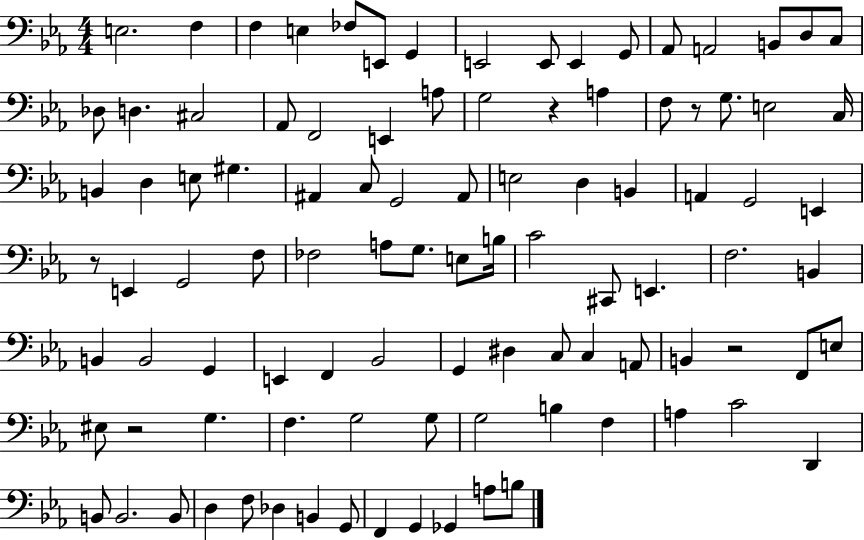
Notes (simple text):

E3/h. F3/q F3/q E3/q Fb3/e E2/e G2/q E2/h E2/e E2/q G2/e Ab2/e A2/h B2/e D3/e C3/e Db3/e D3/q. C#3/h Ab2/e F2/h E2/q A3/e G3/h R/q A3/q F3/e R/e G3/e. E3/h C3/s B2/q D3/q E3/e G#3/q. A#2/q C3/e G2/h A#2/e E3/h D3/q B2/q A2/q G2/h E2/q R/e E2/q G2/h F3/e Fb3/h A3/e G3/e. E3/e B3/s C4/h C#2/e E2/q. F3/h. B2/q B2/q B2/h G2/q E2/q F2/q Bb2/h G2/q D#3/q C3/e C3/q A2/e B2/q R/h F2/e E3/e E#3/e R/h G3/q. F3/q. G3/h G3/e G3/h B3/q F3/q A3/q C4/h D2/q B2/e B2/h. B2/e D3/q F3/e Db3/q B2/q G2/e F2/q G2/q Gb2/q A3/e B3/e